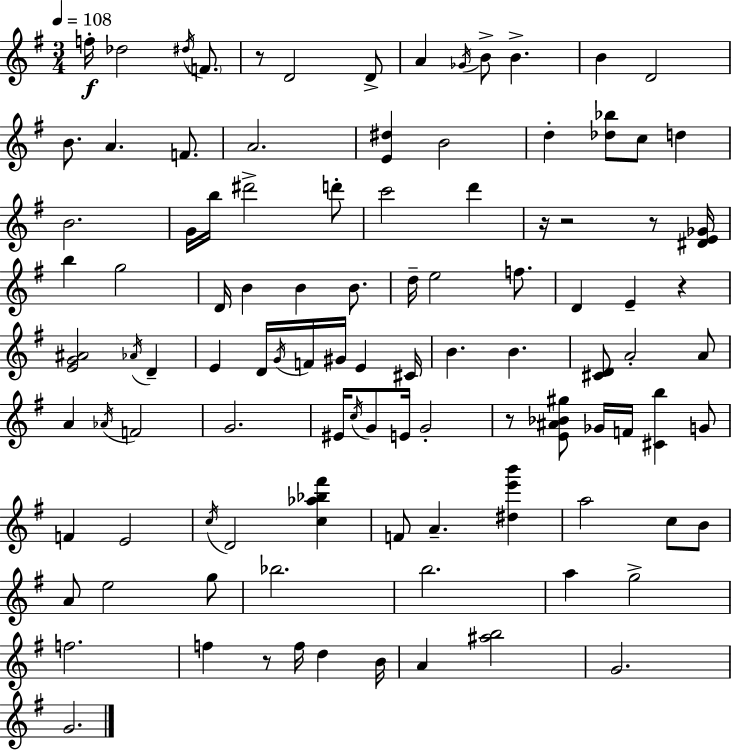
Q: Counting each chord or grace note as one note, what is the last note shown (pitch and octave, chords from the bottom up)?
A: G4